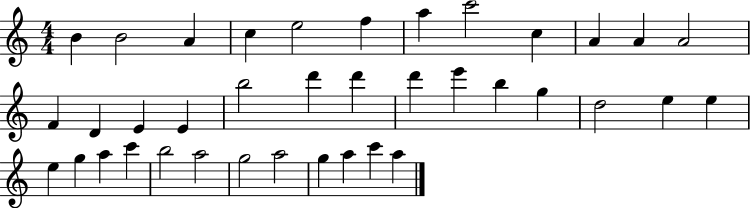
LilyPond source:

{
  \clef treble
  \numericTimeSignature
  \time 4/4
  \key c \major
  b'4 b'2 a'4 | c''4 e''2 f''4 | a''4 c'''2 c''4 | a'4 a'4 a'2 | \break f'4 d'4 e'4 e'4 | b''2 d'''4 d'''4 | d'''4 e'''4 b''4 g''4 | d''2 e''4 e''4 | \break e''4 g''4 a''4 c'''4 | b''2 a''2 | g''2 a''2 | g''4 a''4 c'''4 a''4 | \break \bar "|."
}